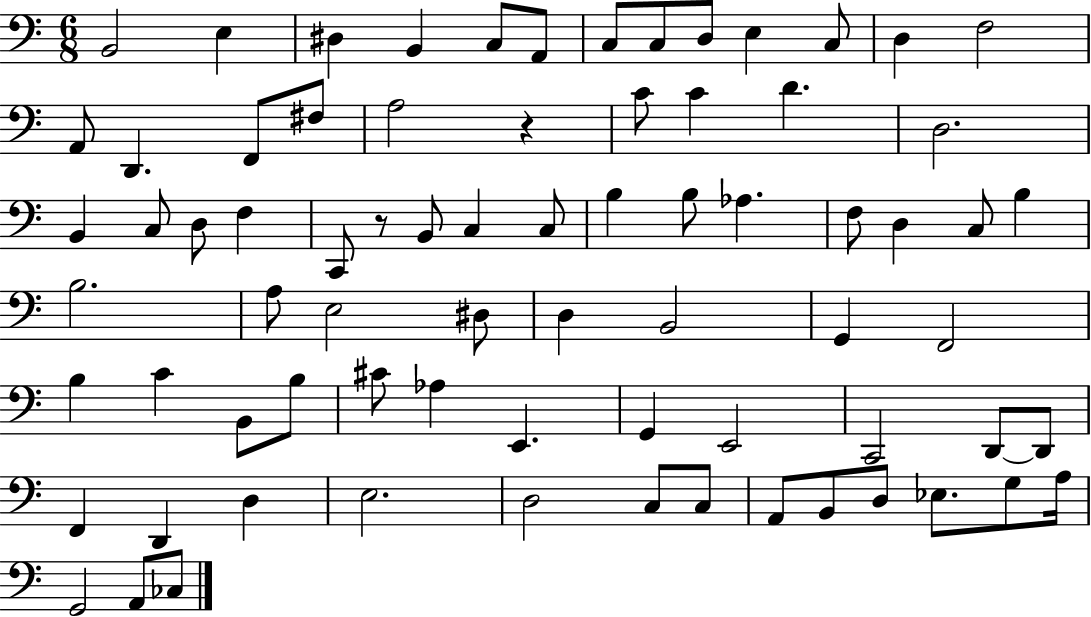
B2/h E3/q D#3/q B2/q C3/e A2/e C3/e C3/e D3/e E3/q C3/e D3/q F3/h A2/e D2/q. F2/e F#3/e A3/h R/q C4/e C4/q D4/q. D3/h. B2/q C3/e D3/e F3/q C2/e R/e B2/e C3/q C3/e B3/q B3/e Ab3/q. F3/e D3/q C3/e B3/q B3/h. A3/e E3/h D#3/e D3/q B2/h G2/q F2/h B3/q C4/q B2/e B3/e C#4/e Ab3/q E2/q. G2/q E2/h C2/h D2/e D2/e F2/q D2/q D3/q E3/h. D3/h C3/e C3/e A2/e B2/e D3/e Eb3/e. G3/e A3/s G2/h A2/e Cb3/e